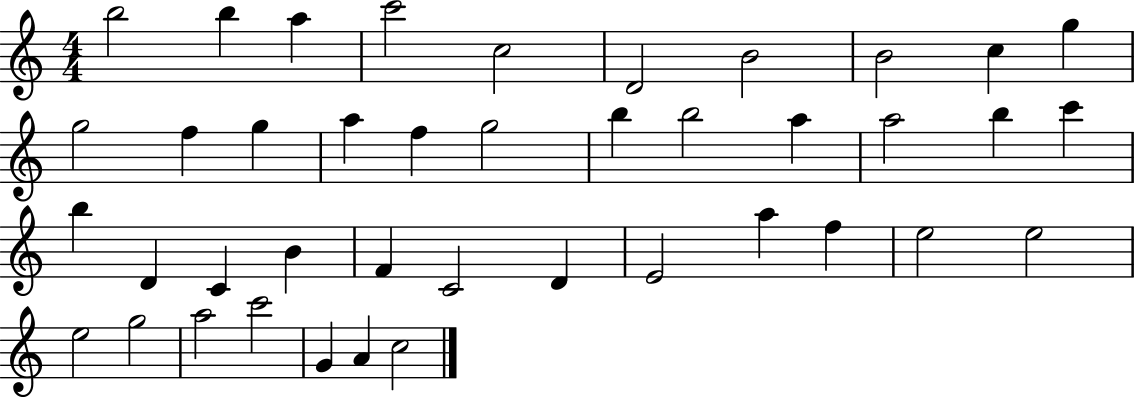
X:1
T:
M:4/4
L:1/8
K:C
b4 b2 a2 | c'4 c4 | D4 B4 | B4 c2 g2 |
g4 f2 g2 | a2 f2 g4 | b2 b4 a2 | a4 b2 c'2 |
b2 D2 C2 B2 | F2 C4 D2 | E4 a2 f2 | e4 e4 |
e4 g4 | a4 c'4 | G2 A2 c4 |]